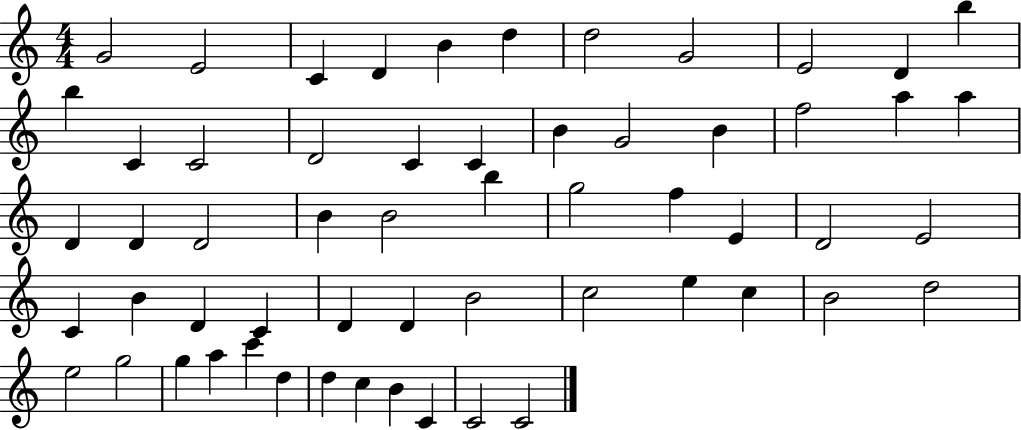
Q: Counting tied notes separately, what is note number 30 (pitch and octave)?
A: G5